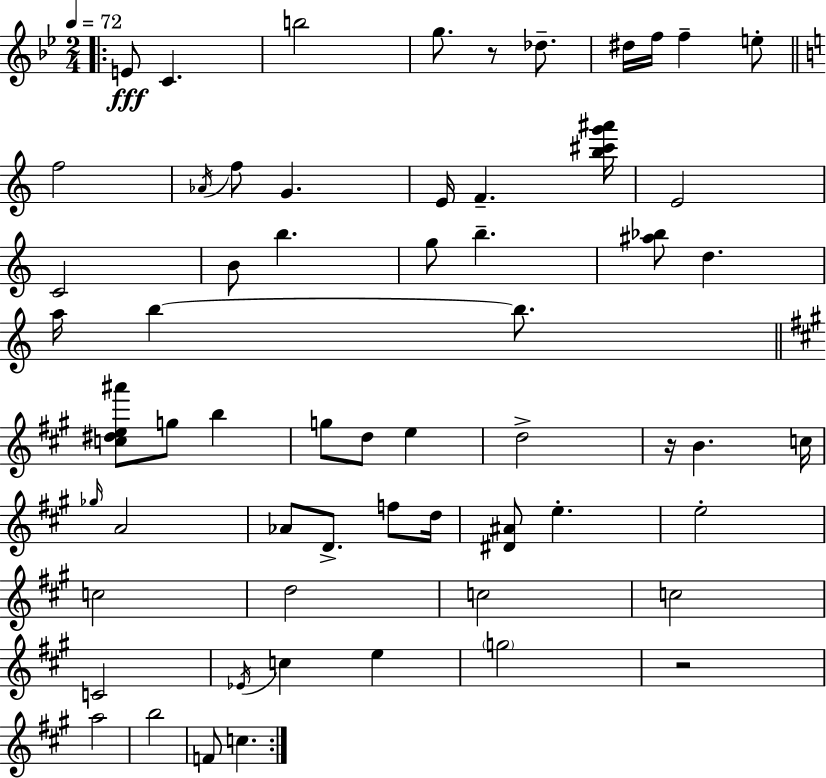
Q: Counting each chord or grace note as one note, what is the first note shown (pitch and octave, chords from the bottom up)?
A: E4